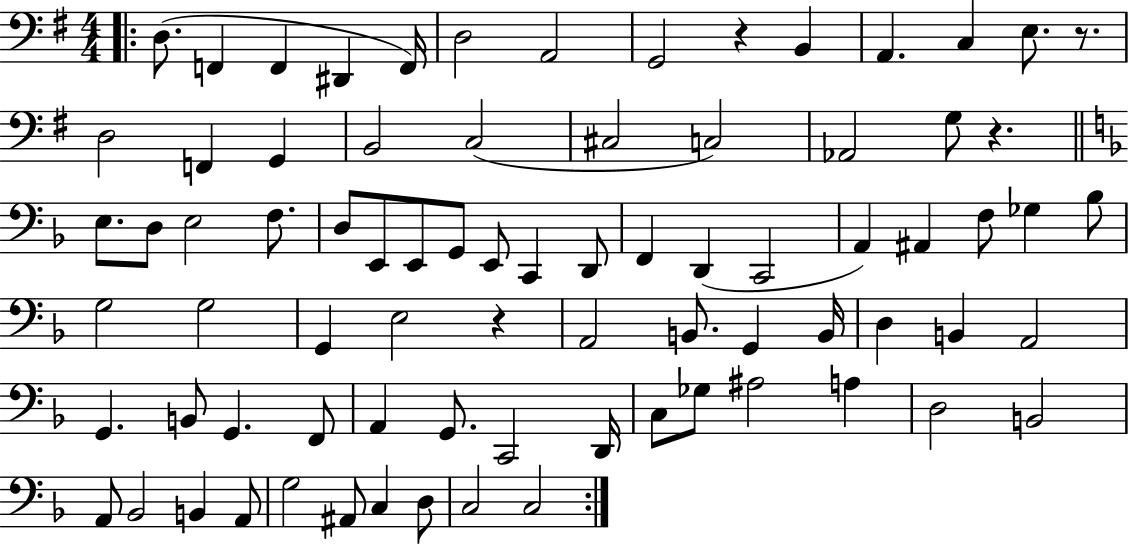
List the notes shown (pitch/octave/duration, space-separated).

D3/e. F2/q F2/q D#2/q F2/s D3/h A2/h G2/h R/q B2/q A2/q. C3/q E3/e. R/e. D3/h F2/q G2/q B2/h C3/h C#3/h C3/h Ab2/h G3/e R/q. E3/e. D3/e E3/h F3/e. D3/e E2/e E2/e G2/e E2/e C2/q D2/e F2/q D2/q C2/h A2/q A#2/q F3/e Gb3/q Bb3/e G3/h G3/h G2/q E3/h R/q A2/h B2/e. G2/q B2/s D3/q B2/q A2/h G2/q. B2/e G2/q. F2/e A2/q G2/e. C2/h D2/s C3/e Gb3/e A#3/h A3/q D3/h B2/h A2/e Bb2/h B2/q A2/e G3/h A#2/e C3/q D3/e C3/h C3/h